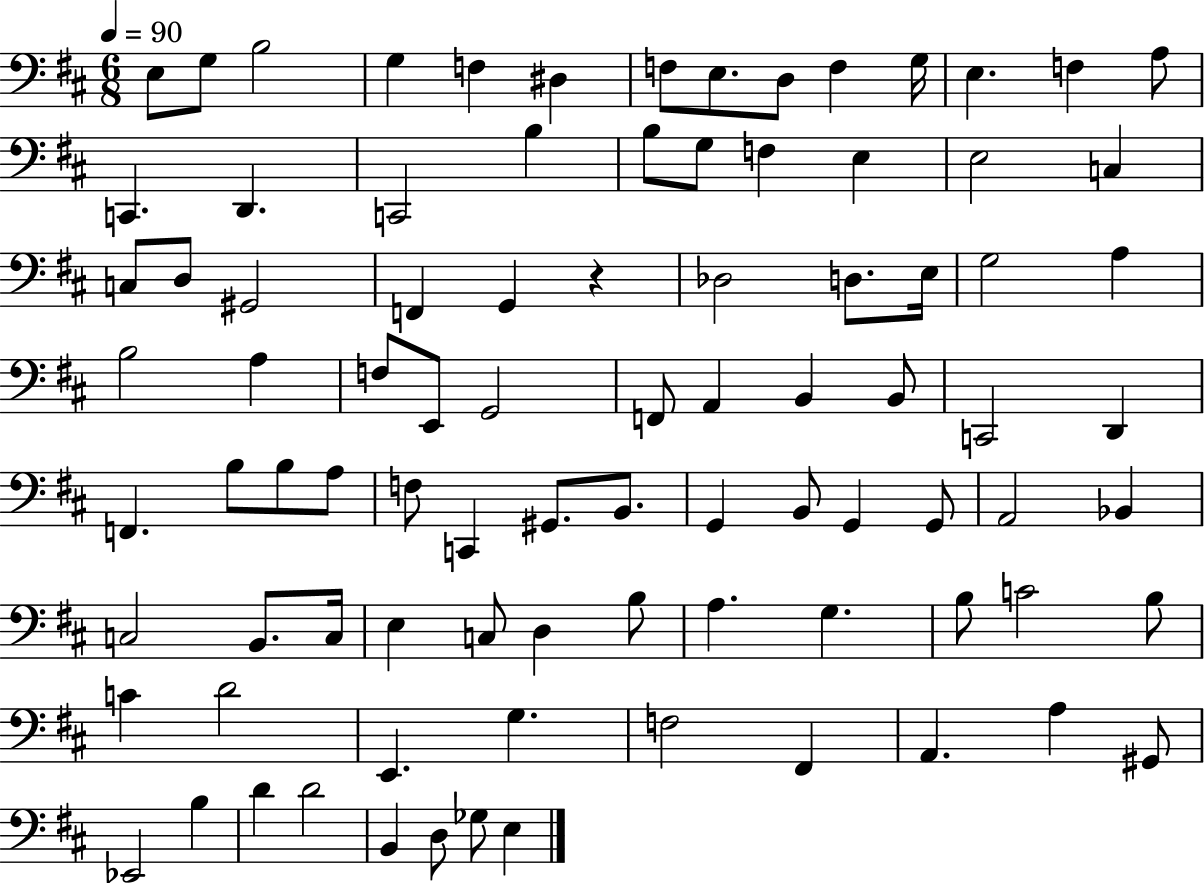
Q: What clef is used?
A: bass